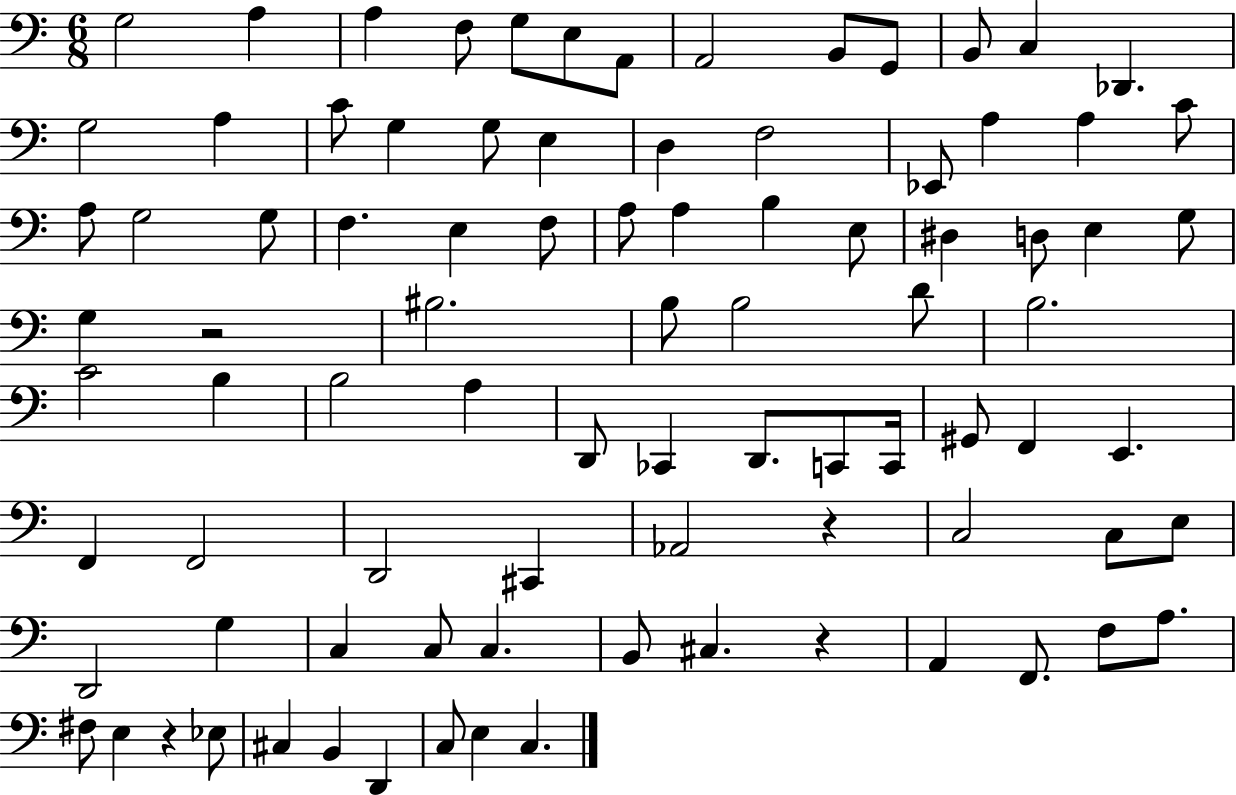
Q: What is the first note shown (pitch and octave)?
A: G3